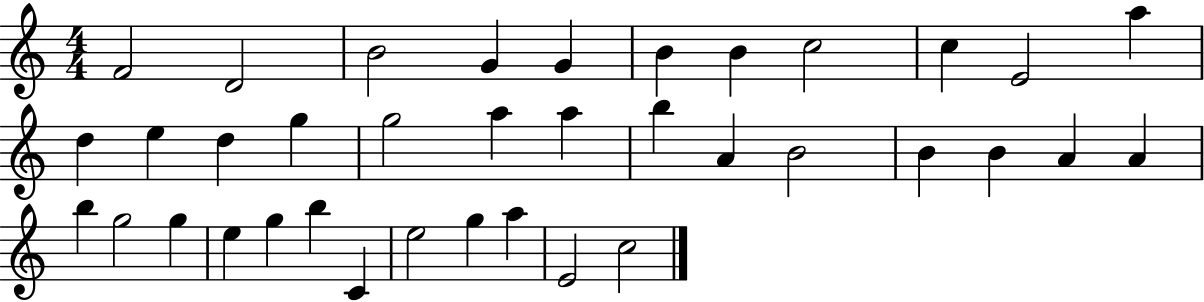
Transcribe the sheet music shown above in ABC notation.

X:1
T:
M:4/4
L:1/8
K:C
F4 D4 | B4 G2 G2 | B2 B2 c4 | c2 E4 a2 |
d2 e2 d2 g2 | g4 a2 a2 | b2 A2 B4 | B2 B2 A2 A2 |
b2 g4 g2 | e2 g2 b2 C2 | e4 g2 a2 | E4 c4 |]